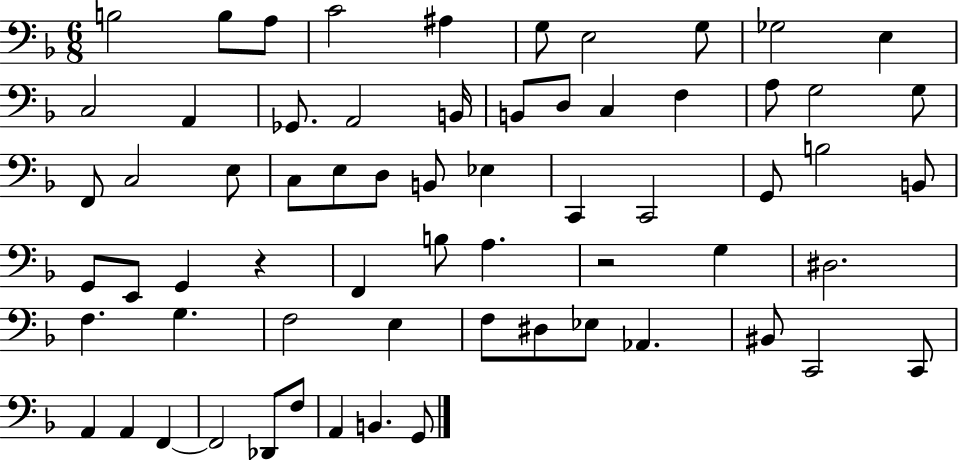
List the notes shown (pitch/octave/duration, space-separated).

B3/h B3/e A3/e C4/h A#3/q G3/e E3/h G3/e Gb3/h E3/q C3/h A2/q Gb2/e. A2/h B2/s B2/e D3/e C3/q F3/q A3/e G3/h G3/e F2/e C3/h E3/e C3/e E3/e D3/e B2/e Eb3/q C2/q C2/h G2/e B3/h B2/e G2/e E2/e G2/q R/q F2/q B3/e A3/q. R/h G3/q D#3/h. F3/q. G3/q. F3/h E3/q F3/e D#3/e Eb3/e Ab2/q. B#2/e C2/h C2/e A2/q A2/q F2/q F2/h Db2/e F3/e A2/q B2/q. G2/e